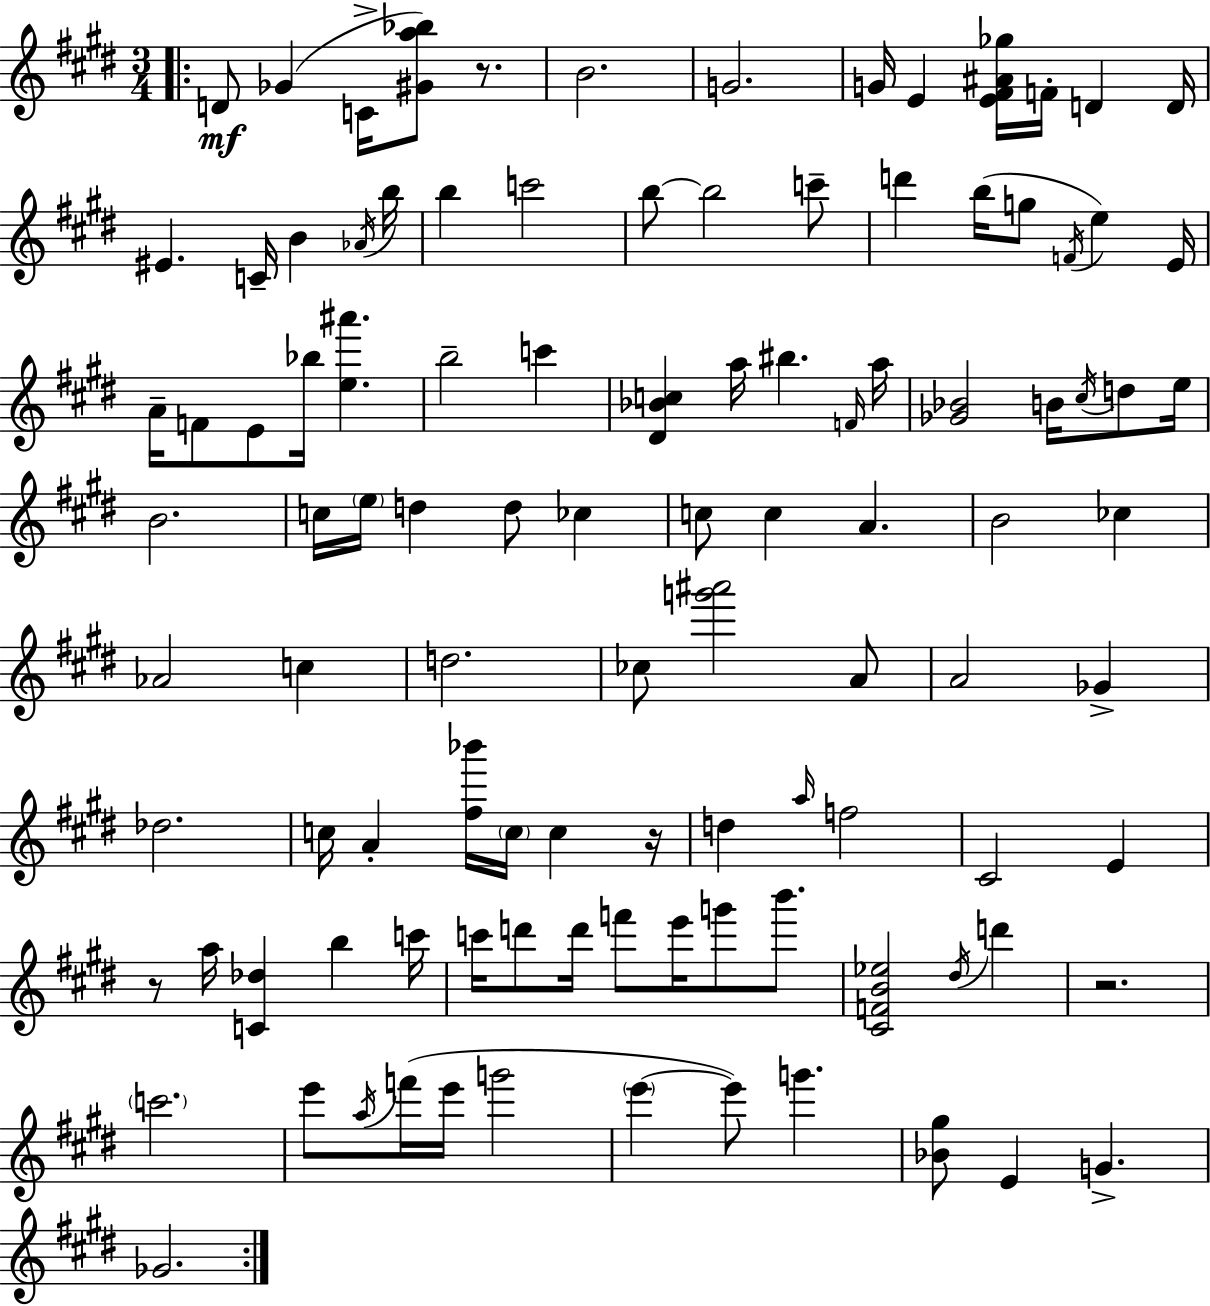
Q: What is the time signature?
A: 3/4